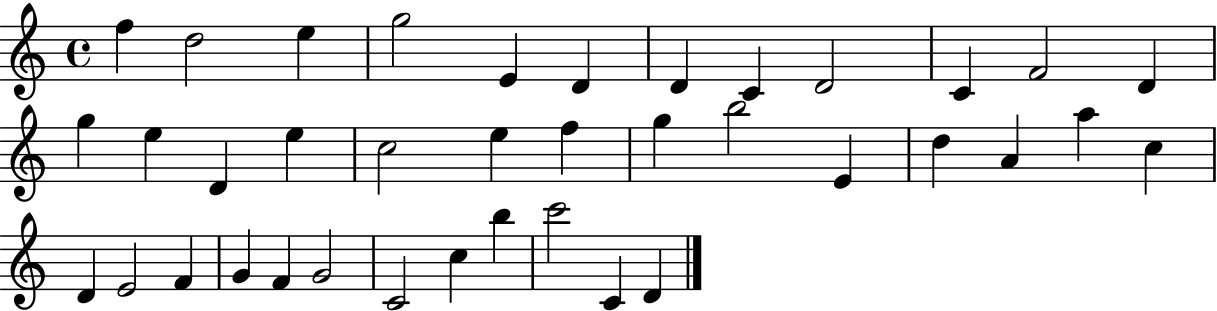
F5/q D5/h E5/q G5/h E4/q D4/q D4/q C4/q D4/h C4/q F4/h D4/q G5/q E5/q D4/q E5/q C5/h E5/q F5/q G5/q B5/h E4/q D5/q A4/q A5/q C5/q D4/q E4/h F4/q G4/q F4/q G4/h C4/h C5/q B5/q C6/h C4/q D4/q